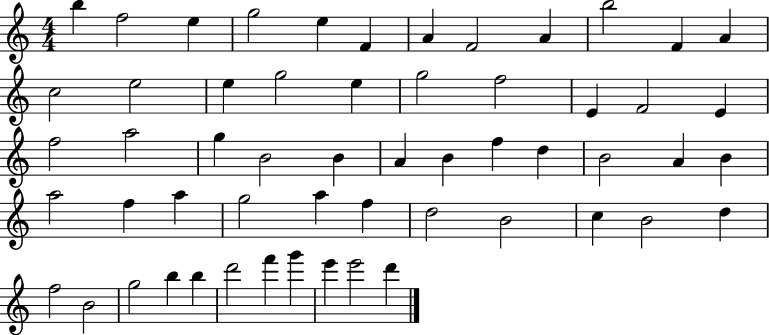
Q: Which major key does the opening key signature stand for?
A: C major